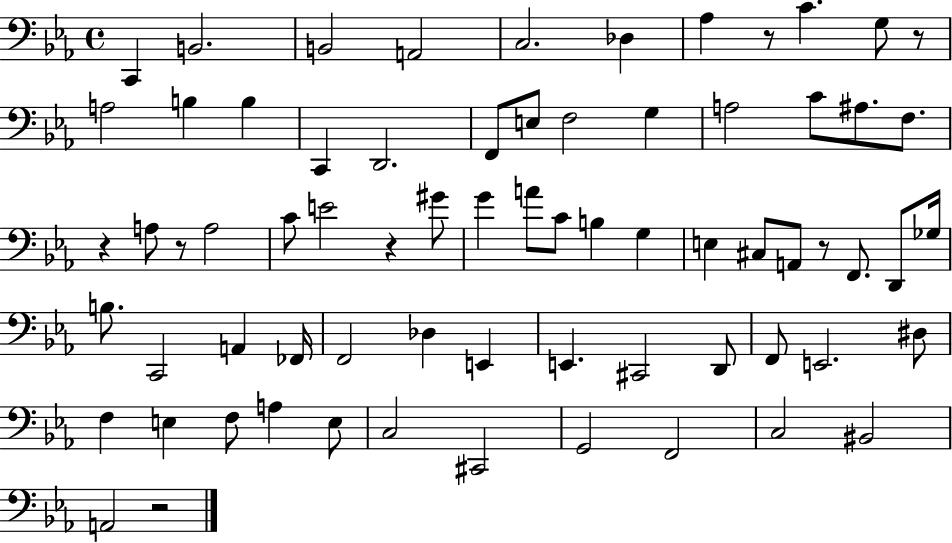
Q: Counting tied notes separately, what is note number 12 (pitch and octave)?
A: B3